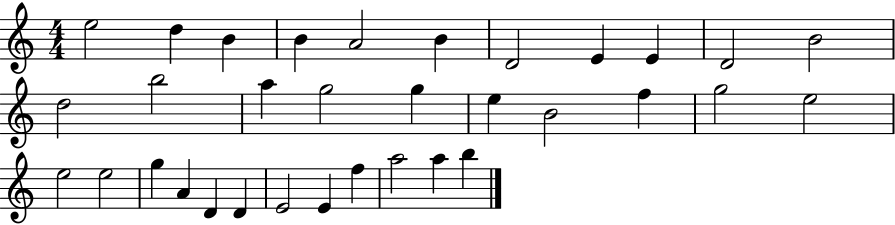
{
  \clef treble
  \numericTimeSignature
  \time 4/4
  \key c \major
  e''2 d''4 b'4 | b'4 a'2 b'4 | d'2 e'4 e'4 | d'2 b'2 | \break d''2 b''2 | a''4 g''2 g''4 | e''4 b'2 f''4 | g''2 e''2 | \break e''2 e''2 | g''4 a'4 d'4 d'4 | e'2 e'4 f''4 | a''2 a''4 b''4 | \break \bar "|."
}